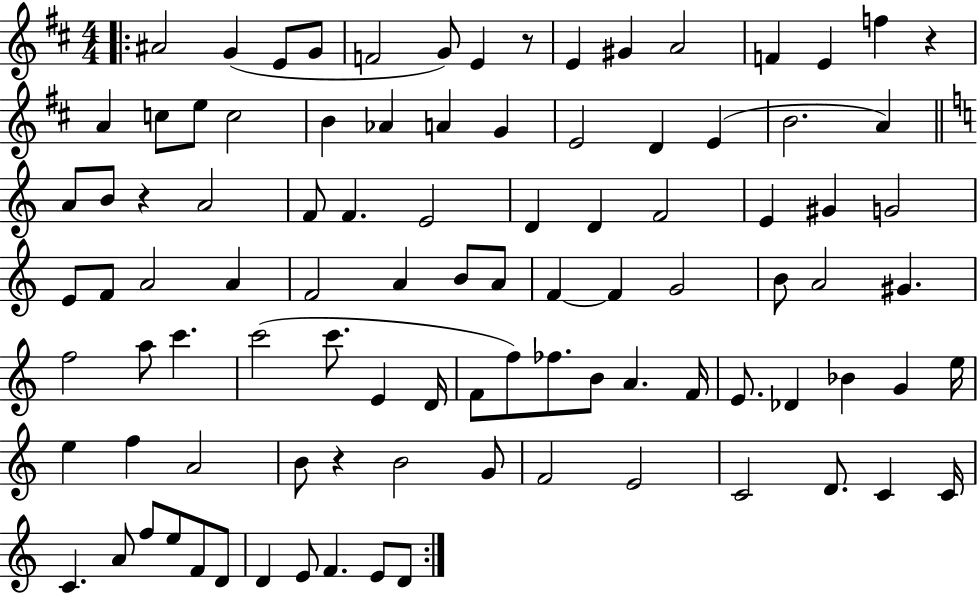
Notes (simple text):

A#4/h G4/q E4/e G4/e F4/h G4/e E4/q R/e E4/q G#4/q A4/h F4/q E4/q F5/q R/q A4/q C5/e E5/e C5/h B4/q Ab4/q A4/q G4/q E4/h D4/q E4/q B4/h. A4/q A4/e B4/e R/q A4/h F4/e F4/q. E4/h D4/q D4/q F4/h E4/q G#4/q G4/h E4/e F4/e A4/h A4/q F4/h A4/q B4/e A4/e F4/q F4/q G4/h B4/e A4/h G#4/q. F5/h A5/e C6/q. C6/h C6/e. E4/q D4/s F4/e F5/e Fb5/e. B4/e A4/q. F4/s E4/e. Db4/q Bb4/q G4/q E5/s E5/q F5/q A4/h B4/e R/q B4/h G4/e F4/h E4/h C4/h D4/e. C4/q C4/s C4/q. A4/e F5/e E5/e F4/e D4/e D4/q E4/e F4/q. E4/e D4/e